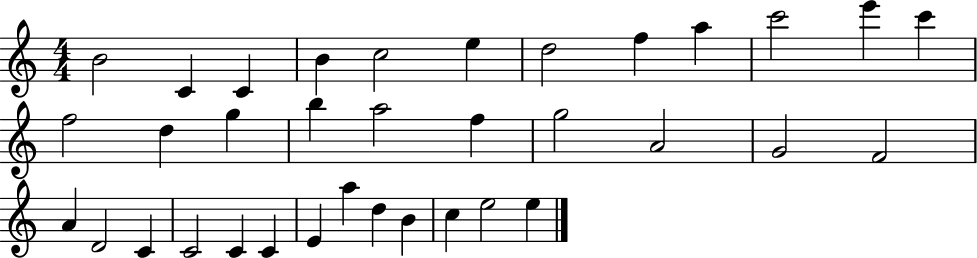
{
  \clef treble
  \numericTimeSignature
  \time 4/4
  \key c \major
  b'2 c'4 c'4 | b'4 c''2 e''4 | d''2 f''4 a''4 | c'''2 e'''4 c'''4 | \break f''2 d''4 g''4 | b''4 a''2 f''4 | g''2 a'2 | g'2 f'2 | \break a'4 d'2 c'4 | c'2 c'4 c'4 | e'4 a''4 d''4 b'4 | c''4 e''2 e''4 | \break \bar "|."
}